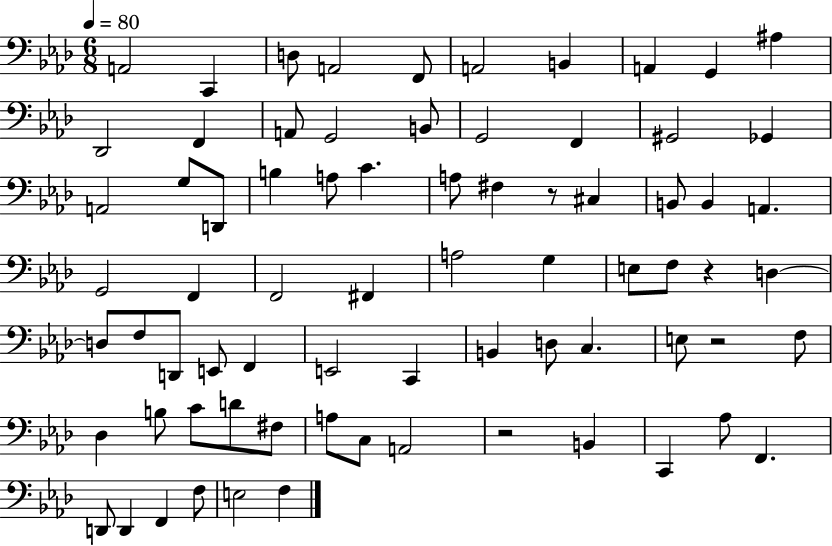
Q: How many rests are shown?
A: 4